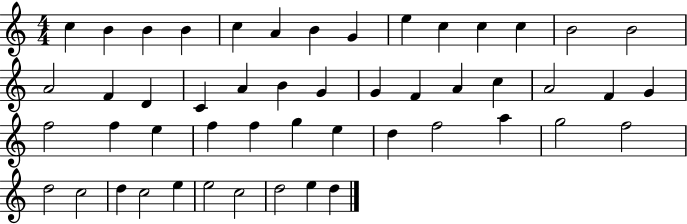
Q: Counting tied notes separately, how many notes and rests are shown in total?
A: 50